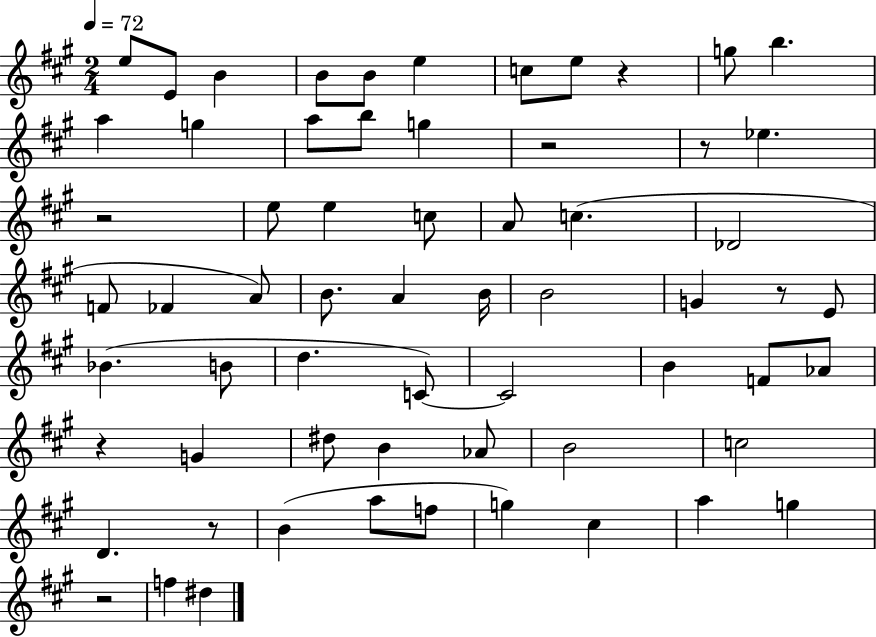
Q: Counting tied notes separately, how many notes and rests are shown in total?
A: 63